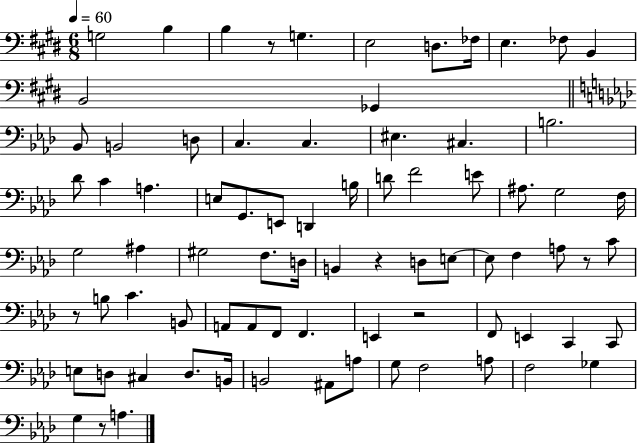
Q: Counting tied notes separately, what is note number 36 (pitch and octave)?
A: A#3